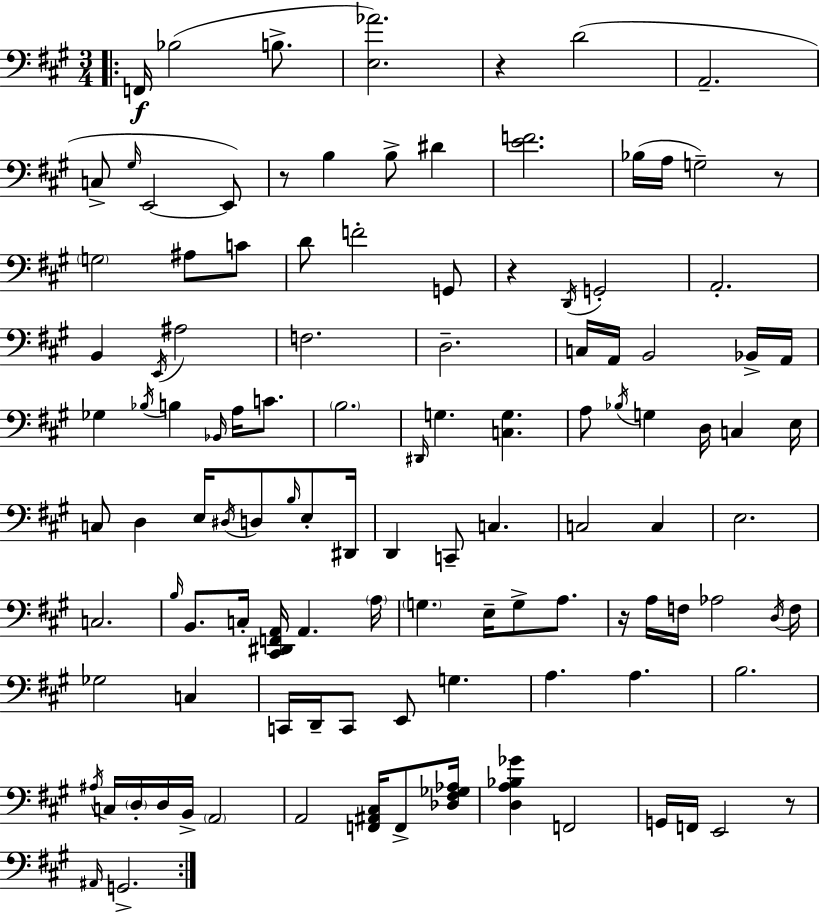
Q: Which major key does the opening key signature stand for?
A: A major